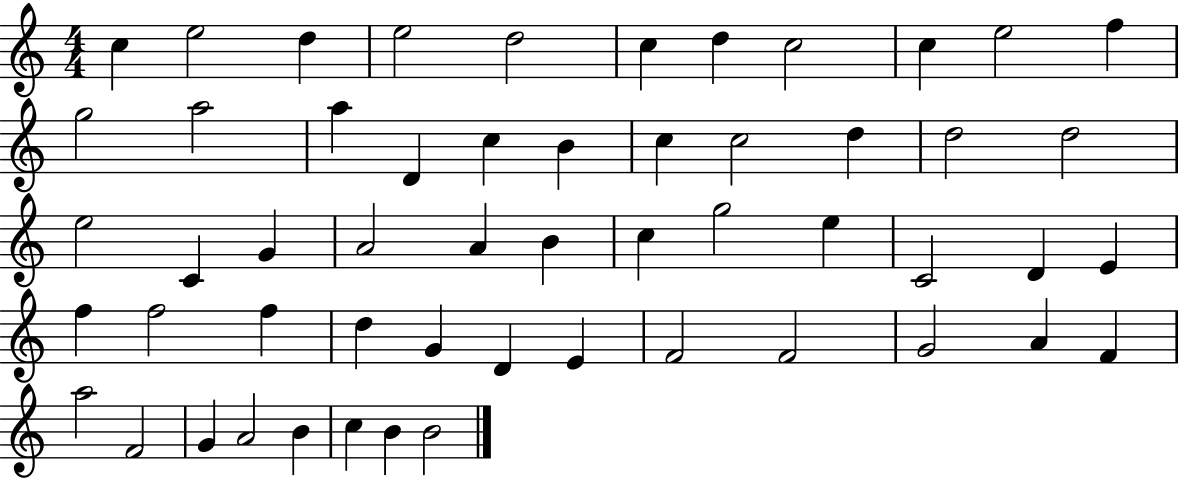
C5/q E5/h D5/q E5/h D5/h C5/q D5/q C5/h C5/q E5/h F5/q G5/h A5/h A5/q D4/q C5/q B4/q C5/q C5/h D5/q D5/h D5/h E5/h C4/q G4/q A4/h A4/q B4/q C5/q G5/h E5/q C4/h D4/q E4/q F5/q F5/h F5/q D5/q G4/q D4/q E4/q F4/h F4/h G4/h A4/q F4/q A5/h F4/h G4/q A4/h B4/q C5/q B4/q B4/h